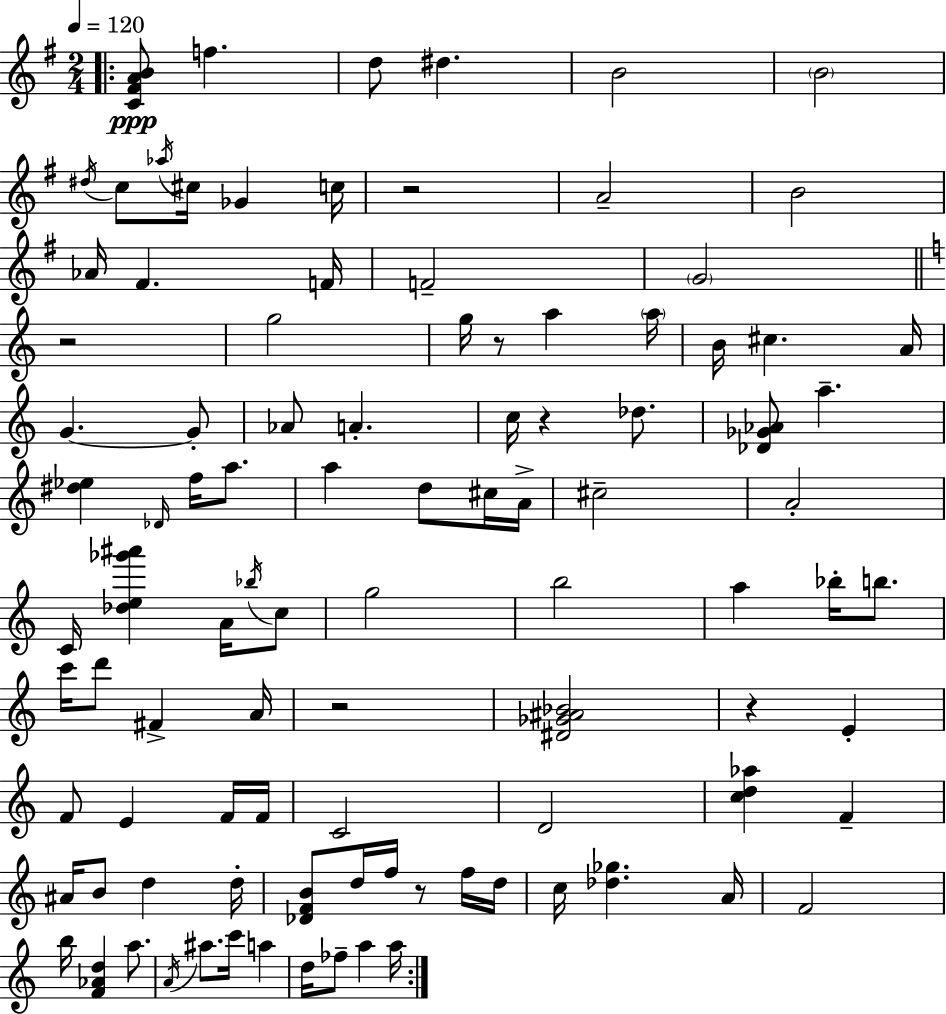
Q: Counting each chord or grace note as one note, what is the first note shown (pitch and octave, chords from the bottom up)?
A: [C4,F#4,A4,B4]